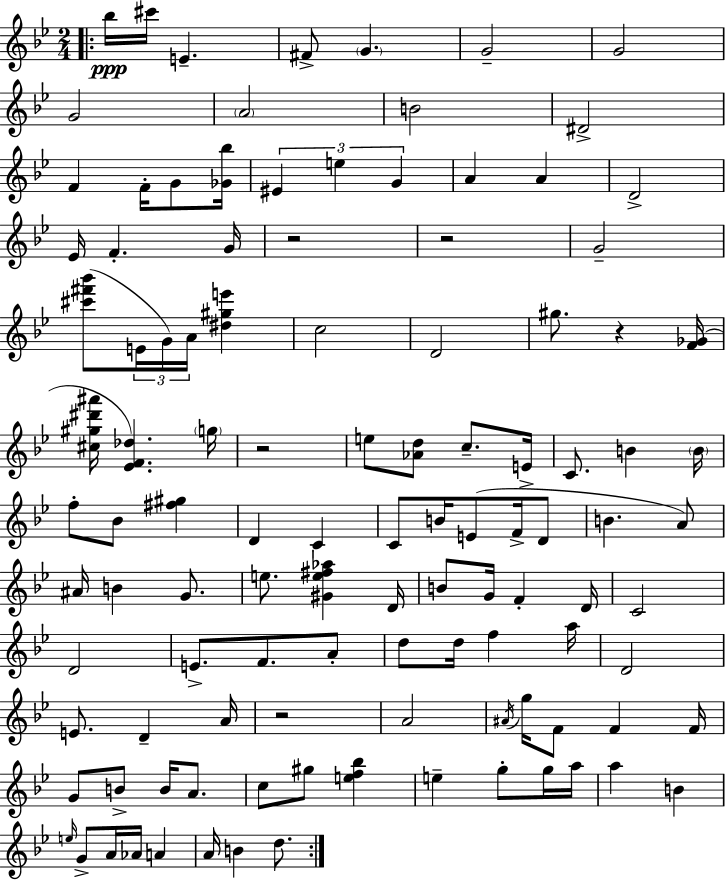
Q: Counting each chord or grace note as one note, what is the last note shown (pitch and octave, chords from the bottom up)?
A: D5